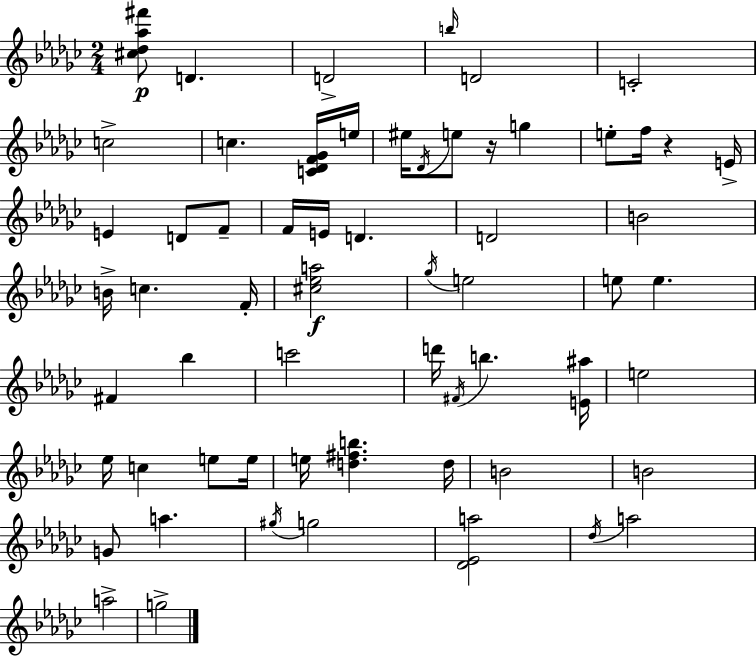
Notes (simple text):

[C#5,Db5,Ab5,F#6]/e D4/q. D4/h {B5/s} D4/h C4/h C5/h C5/q. [C4,Db4,F4,Gb4]/s E5/s E#5/s {Db4/s} E5/e R/s G5/q E5/e F5/s R/q E4/s E4/q D4/e F4/e F4/s E4/s D4/q. D4/h B4/h B4/s C5/q. F4/s [C#5,Eb5,A5]/h {Gb5/s} E5/h E5/e E5/q. F#4/q Bb5/q C6/h D6/s {F#4/s} B5/q. [E4,A#5]/s E5/h Eb5/s C5/q E5/e E5/s E5/s [D5,F#5,B5]/q. D5/s B4/h B4/h G4/e A5/q. {G#5/s} G5/h [Db4,Eb4,A5]/h {Db5/s} A5/h A5/h G5/h